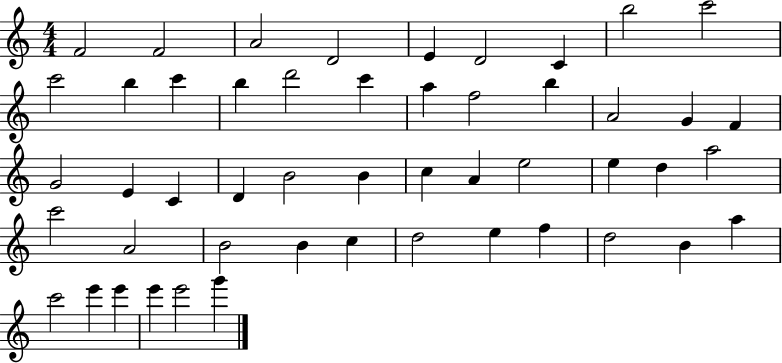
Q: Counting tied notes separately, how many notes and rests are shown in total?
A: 50